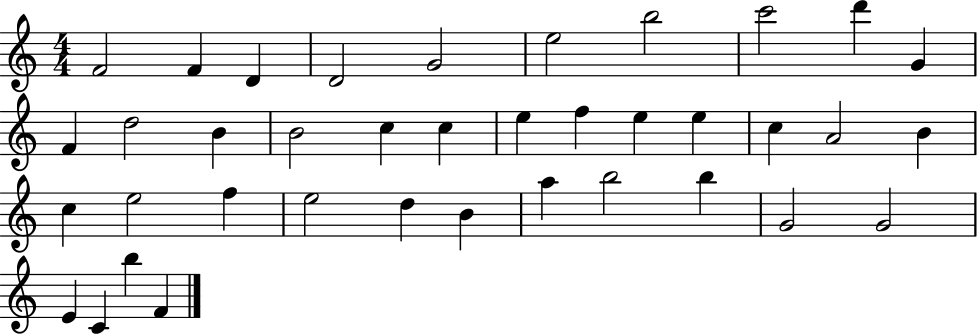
{
  \clef treble
  \numericTimeSignature
  \time 4/4
  \key c \major
  f'2 f'4 d'4 | d'2 g'2 | e''2 b''2 | c'''2 d'''4 g'4 | \break f'4 d''2 b'4 | b'2 c''4 c''4 | e''4 f''4 e''4 e''4 | c''4 a'2 b'4 | \break c''4 e''2 f''4 | e''2 d''4 b'4 | a''4 b''2 b''4 | g'2 g'2 | \break e'4 c'4 b''4 f'4 | \bar "|."
}